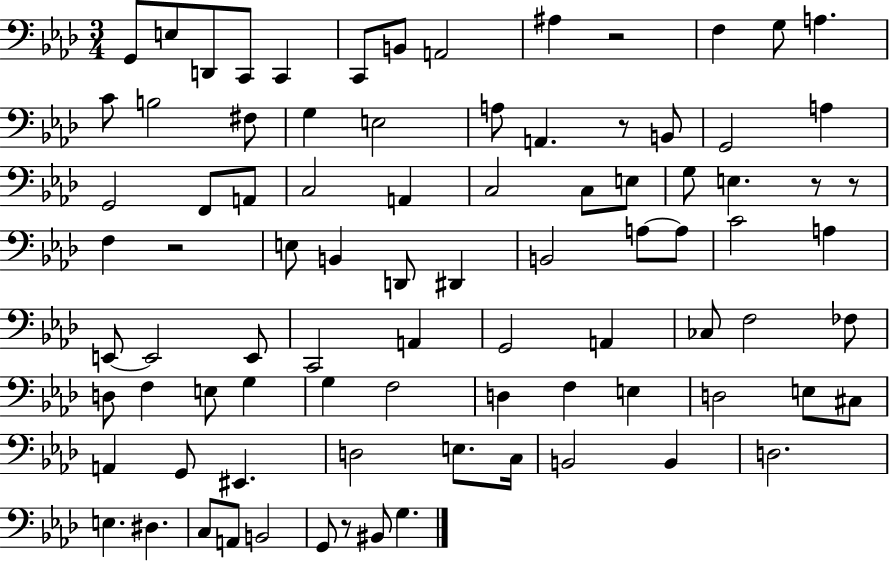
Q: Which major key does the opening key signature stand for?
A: Ab major